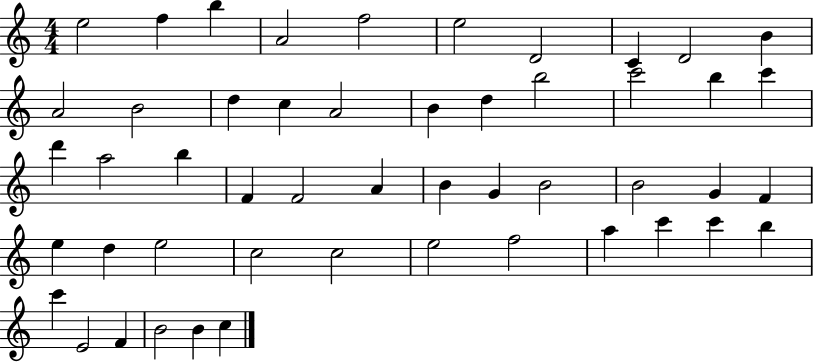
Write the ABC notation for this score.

X:1
T:
M:4/4
L:1/8
K:C
e4 f2 b2 | A4 f4 | e4 D4 | C2 D4 B2 |
A4 B4 | d2 c2 A4 | B2 d2 b4 | c'4 b2 c'2 |
d'2 a4 b2 | F2 F4 A2 | B2 G2 B4 | B4 G2 F2 |
e2 d2 e4 | c4 c4 | e4 f4 | a2 c'2 c'2 b2 |
c'2 E4 F2 | B4 B2 c2 |]